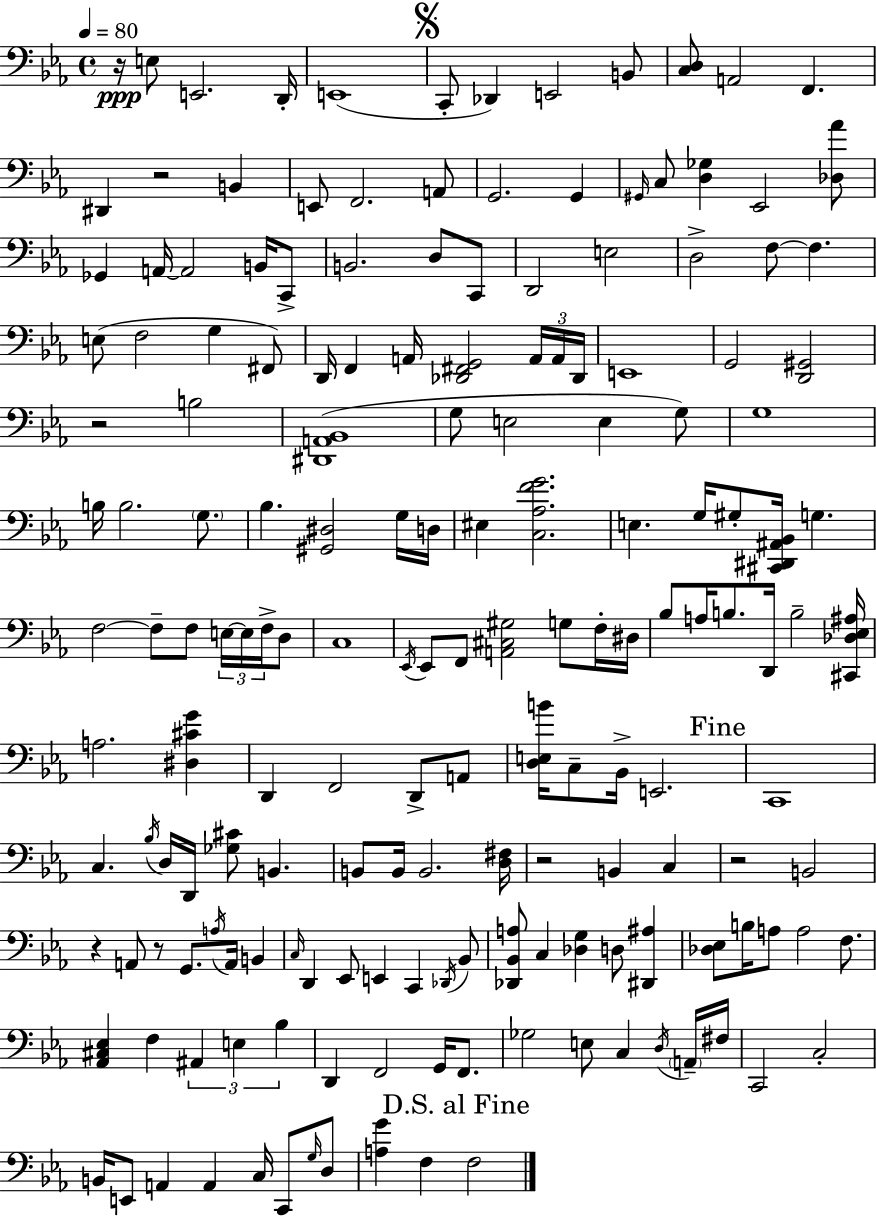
{
  \clef bass
  \time 4/4
  \defaultTimeSignature
  \key ees \major
  \tempo 4 = 80
  r16\ppp e8 e,2. d,16-. | e,1( | \mark \markup { \musicglyph "scripts.segno" } c,8-. des,4) e,2 b,8 | <c d>8 a,2 f,4. | \break dis,4 r2 b,4 | e,8 f,2. a,8 | g,2. g,4 | \grace { gis,16 } c8 <d ges>4 ees,2 <des aes'>8 | \break ges,4 a,16~ a,2 b,16 c,8-> | b,2. d8 c,8 | d,2 e2 | d2-> f8~ f4. | \break e8( f2 g4 fis,8) | d,16 f,4 a,16 <des, fis, g,>2 \tuplet 3/2 { a,16 a,16 des,16 } | e,1 | g,2 <d, gis,>2 | \break r2 b2 | <dis, a, bes,>1( | g8 e2 e4 g8) | g1 | \break b16 b2. \parenthesize g8. | bes4. <gis, dis>2 g16 d16 | eis4 <c aes f' g'>2. | e4. g16 gis8-. <cis, dis, ais, bes,>16 g4. | \break f2~ f8-- f8 \tuplet 3/2 { e16~ e16 f16-> } d8 | c1 | \acciaccatura { ees,16 } ees,8 f,8 <a, cis gis>2 g8 f16-. dis16 | bes8 a16 b8. d,16 b2-- <cis, des ees ais>16 | \break a2. <dis cis' g'>4 | d,4 f,2 d,8-> a,8 | <d e b'>16 c8-- bes,16-> e,2. | \once \override Score.RehearsalMark.break-visibility = #begin-of-line-invisible \once \override Score.RehearsalMark.self-alignment-X = #RIGHT \mark "Fine" c,1 | \break c4. \acciaccatura { bes16 } d16 d,16 <ges cis'>8 b,4. | b,8 b,16 b,2. <d fis>16 | r2 b,4 c4 | r2 b,2 | \break r4 a,8 r8 g,8. \acciaccatura { a16 } a,16 b,4 | \grace { c16 } d,4 ees,8 e,4 c,4 \acciaccatura { des,16 } bes,8 | <des, bes, a>8 c4 <des g>4 d8 <dis, ais>4 | <des ees>8 b16 a8 a2 f8. | \break <aes, cis ees>4 f4 \tuplet 3/2 { ais,4 e4 bes4 } | d,4 f,2 g,16 f,8. | ges2 e8 c4 \acciaccatura { d16 } \parenthesize a,16-- fis16 | c,2 c2-. | \break b,16 e,8 a,4 a,4 c16 c,8 \grace { g16 } d8 | <a g'>4 f4 f2 | \once \override Score.RehearsalMark.break-visibility = #begin-of-line-invisible \once \override Score.RehearsalMark.self-alignment-X = #RIGHT \mark "D.S. al Fine" \bar "|."
}